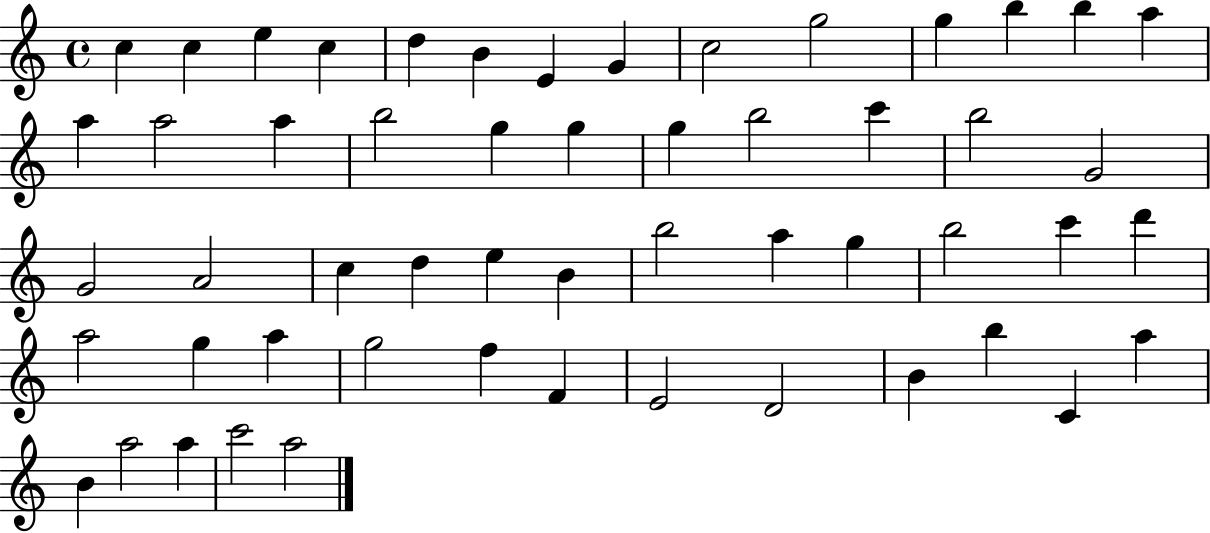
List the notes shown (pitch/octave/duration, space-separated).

C5/q C5/q E5/q C5/q D5/q B4/q E4/q G4/q C5/h G5/h G5/q B5/q B5/q A5/q A5/q A5/h A5/q B5/h G5/q G5/q G5/q B5/h C6/q B5/h G4/h G4/h A4/h C5/q D5/q E5/q B4/q B5/h A5/q G5/q B5/h C6/q D6/q A5/h G5/q A5/q G5/h F5/q F4/q E4/h D4/h B4/q B5/q C4/q A5/q B4/q A5/h A5/q C6/h A5/h